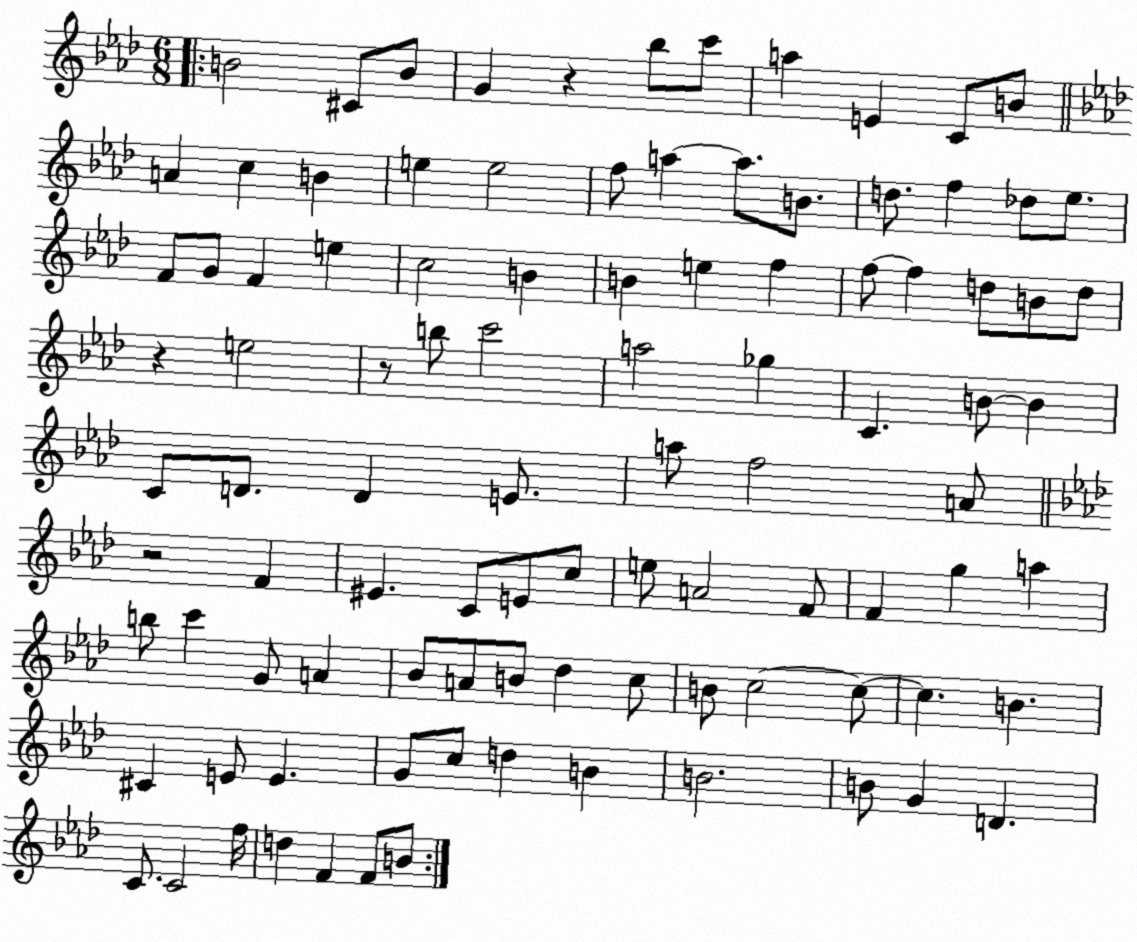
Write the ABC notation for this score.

X:1
T:
M:6/8
L:1/8
K:Ab
|: =B4 ^C =B | G2 z2 b c' | =a2 =E2 C =B ||
K:Fm
=A2 c2 =B2 | =e2 =e4 | f =a2- =a3/2 =B3/2 | =d3/2 f2 _d e3/2 |
F G F2 =e2 | c4 =B2 | =B2 =e2 f2 | f- f2 =d =B =d |
z2 =e4 | z =b c'4 | =a4 _g2 | C3 =B- =B2 |
C =D3/2 =D2 =E3/2 | =a f4 =A ||
K:Fm
z4 F2 | ^E3 C =E c | =e =A4 F | F2 g2 =a2 |
=b c'2 G =A2 | B =A =B d2 c | =B c4- c- | c3 =B3 |
^C2 =E =E3 | G c =d2 =B2 | =B6 | =B G2 =D3 |
C3/2 C4 f/2 | =d2 F2 F =B :|